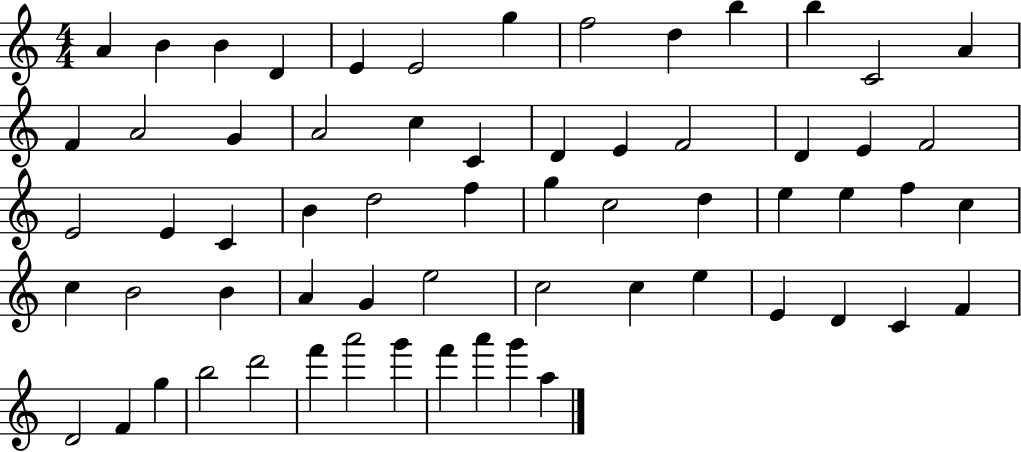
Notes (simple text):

A4/q B4/q B4/q D4/q E4/q E4/h G5/q F5/h D5/q B5/q B5/q C4/h A4/q F4/q A4/h G4/q A4/h C5/q C4/q D4/q E4/q F4/h D4/q E4/q F4/h E4/h E4/q C4/q B4/q D5/h F5/q G5/q C5/h D5/q E5/q E5/q F5/q C5/q C5/q B4/h B4/q A4/q G4/q E5/h C5/h C5/q E5/q E4/q D4/q C4/q F4/q D4/h F4/q G5/q B5/h D6/h F6/q A6/h G6/q F6/q A6/q G6/q A5/q